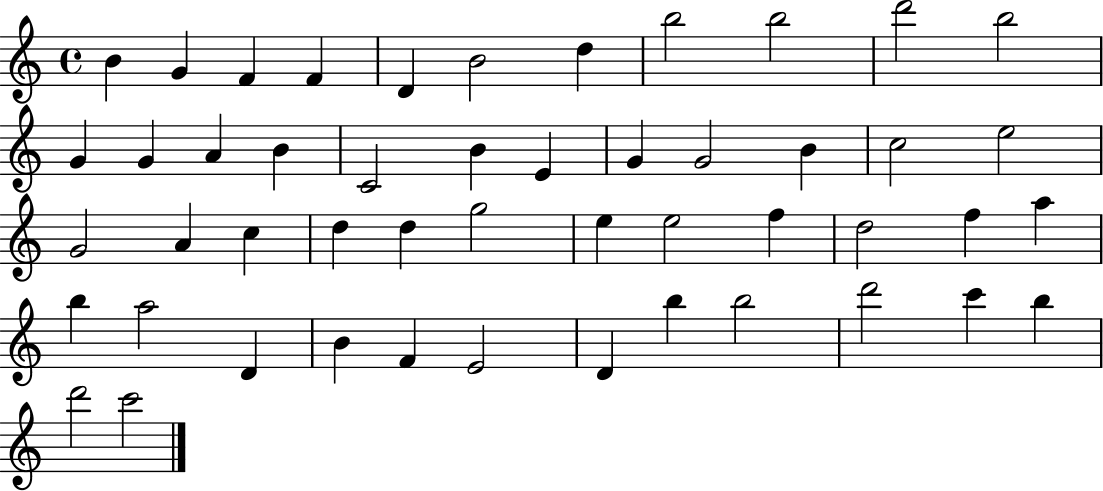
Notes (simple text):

B4/q G4/q F4/q F4/q D4/q B4/h D5/q B5/h B5/h D6/h B5/h G4/q G4/q A4/q B4/q C4/h B4/q E4/q G4/q G4/h B4/q C5/h E5/h G4/h A4/q C5/q D5/q D5/q G5/h E5/q E5/h F5/q D5/h F5/q A5/q B5/q A5/h D4/q B4/q F4/q E4/h D4/q B5/q B5/h D6/h C6/q B5/q D6/h C6/h